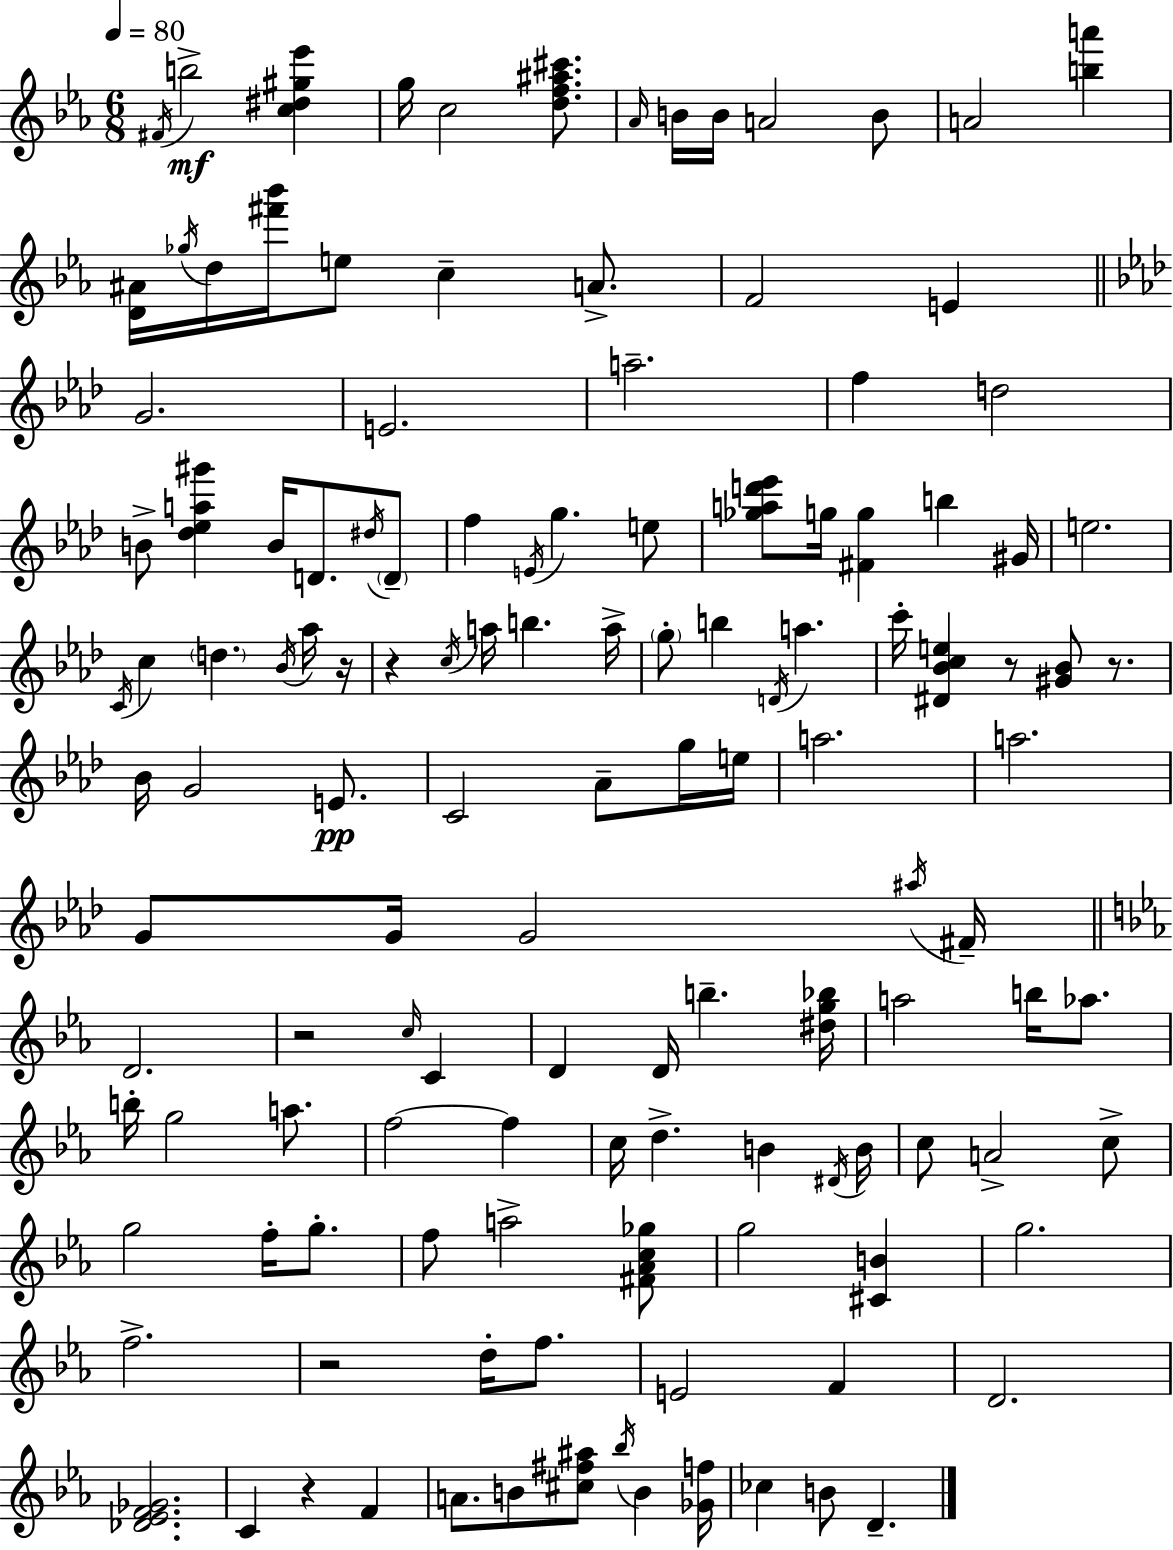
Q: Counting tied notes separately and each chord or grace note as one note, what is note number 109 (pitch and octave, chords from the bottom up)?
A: E4